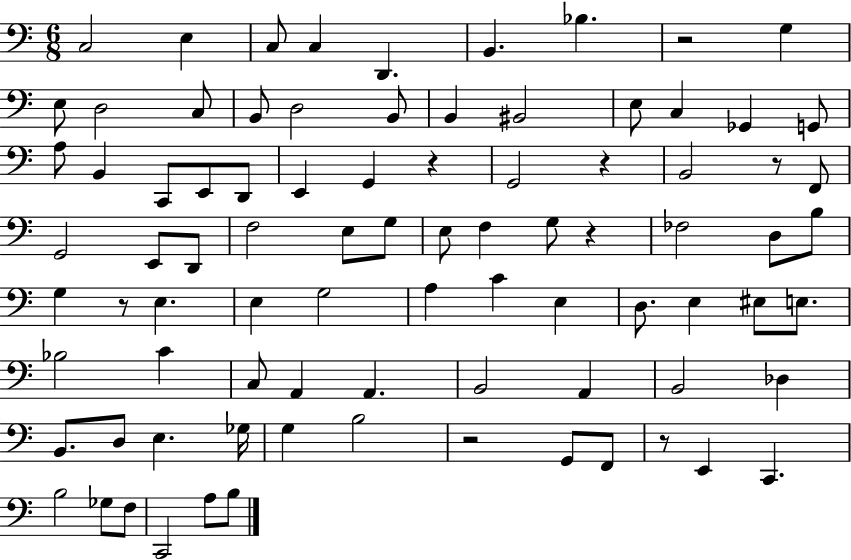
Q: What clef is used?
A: bass